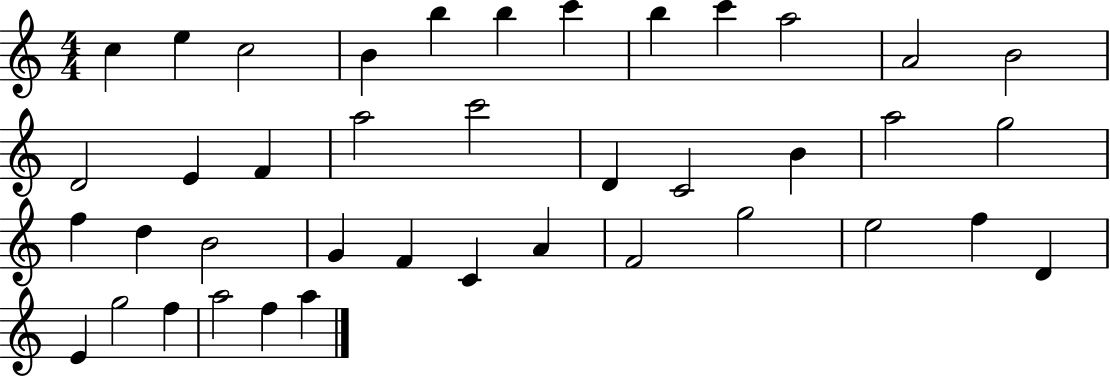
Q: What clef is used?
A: treble